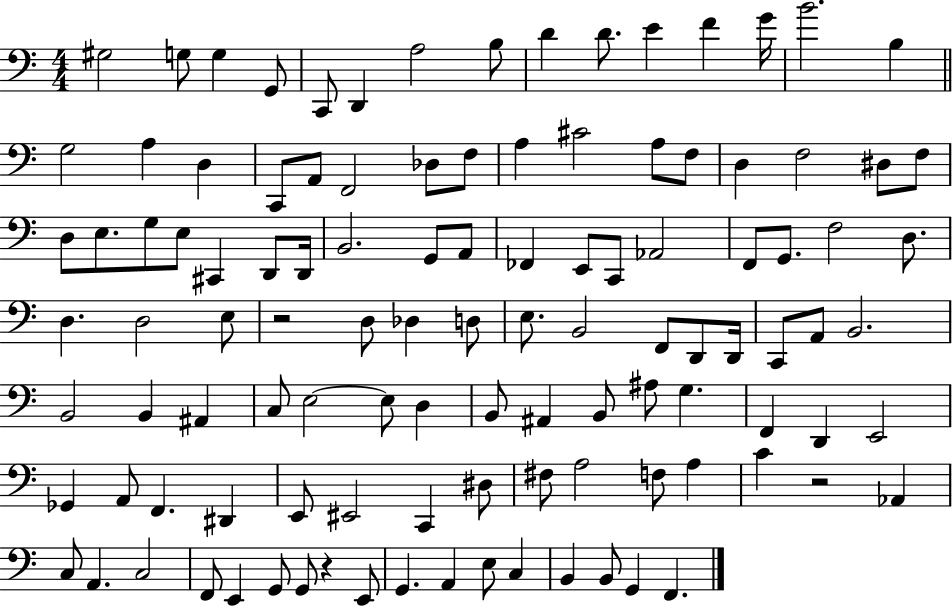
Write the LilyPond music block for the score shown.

{
  \clef bass
  \numericTimeSignature
  \time 4/4
  \key c \major
  gis2 g8 g4 g,8 | c,8 d,4 a2 b8 | d'4 d'8. e'4 f'4 g'16 | b'2. b4 | \break \bar "||" \break \key c \major g2 a4 d4 | c,8 a,8 f,2 des8 f8 | a4 cis'2 a8 f8 | d4 f2 dis8 f8 | \break d8 e8. g8 e8 cis,4 d,8 d,16 | b,2. g,8 a,8 | fes,4 e,8 c,8 aes,2 | f,8 g,8. f2 d8. | \break d4. d2 e8 | r2 d8 des4 d8 | e8. b,2 f,8 d,8 d,16 | c,8 a,8 b,2. | \break b,2 b,4 ais,4 | c8 e2~ e8 d4 | b,8 ais,4 b,8 ais8 g4. | f,4 d,4 e,2 | \break ges,4 a,8 f,4. dis,4 | e,8 eis,2 c,4 dis8 | fis8 a2 f8 a4 | c'4 r2 aes,4 | \break c8 a,4. c2 | f,8 e,4 g,8 g,8 r4 e,8 | g,4. a,4 e8 c4 | b,4 b,8 g,4 f,4. | \break \bar "|."
}